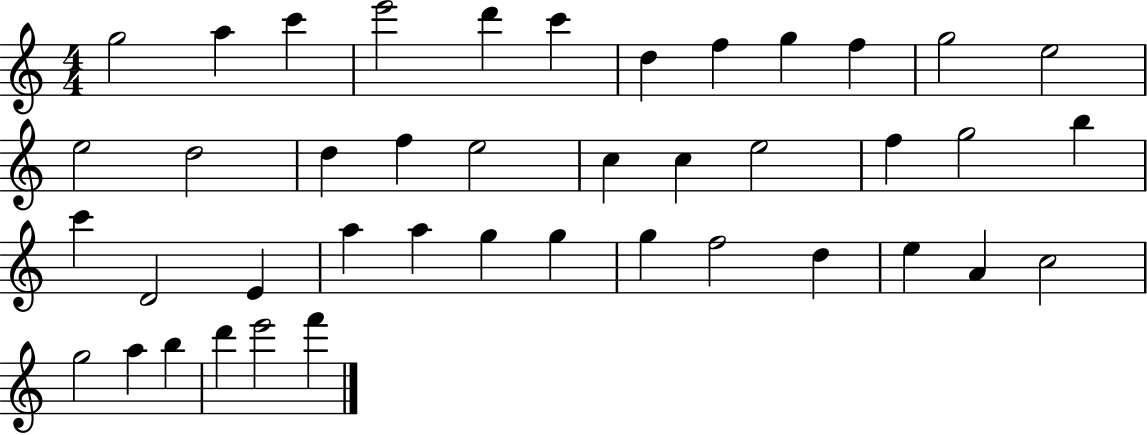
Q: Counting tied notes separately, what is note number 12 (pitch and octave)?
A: E5